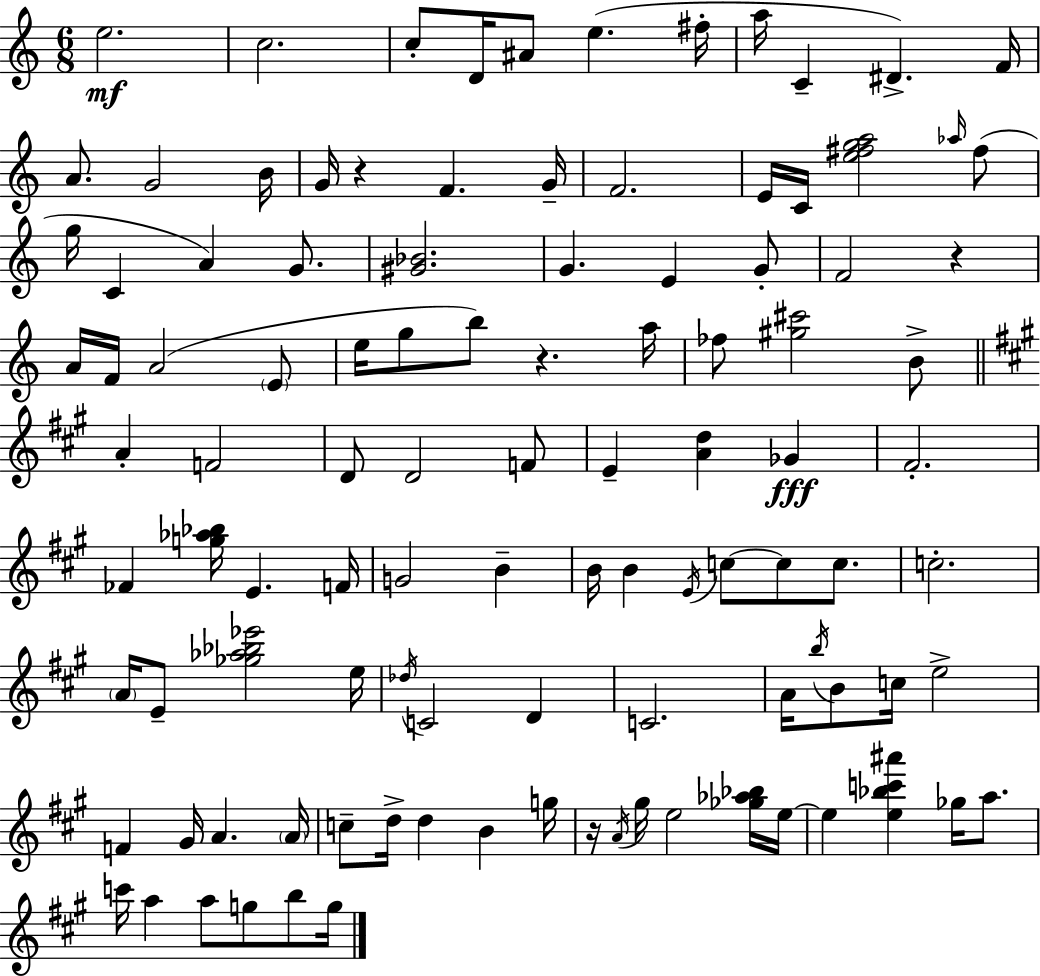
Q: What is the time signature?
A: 6/8